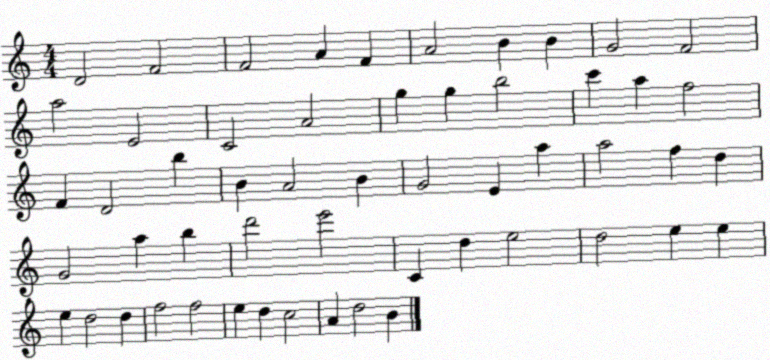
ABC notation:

X:1
T:
M:4/4
L:1/8
K:C
D4 F4 | F4 A2 F2 | A4 B2 B2 | G4 F4 |
a4 E4 | C4 A4 | g2 g2 b4 | c'2 a2 f4 |
F2 D4 b2 | B2 A4 B2 | G4 E2 a2 | a4 f2 d2 |
G4 a2 b2 | d'4 e'4 | C2 d2 e4 | d4 e2 e2 |
e2 d4 d2 | f4 f4 | e2 d2 c4 | A2 d4 B2 |]